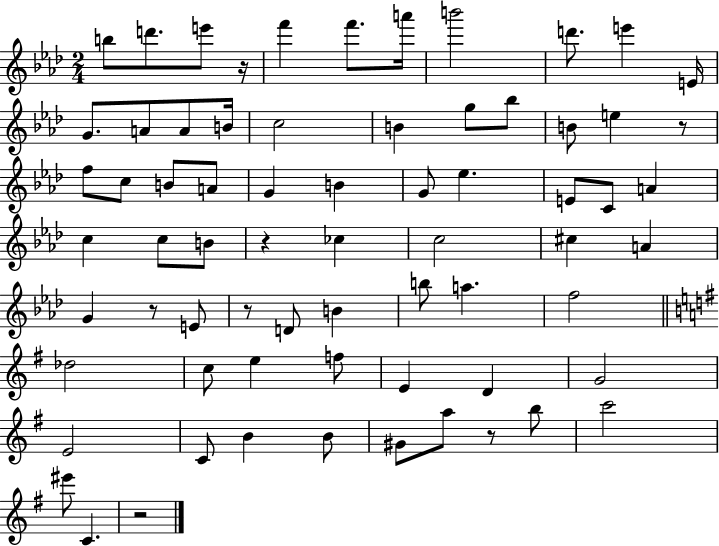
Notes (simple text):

B5/e D6/e. E6/e R/s F6/q F6/e. A6/s B6/h D6/e. E6/q E4/s G4/e. A4/e A4/e B4/s C5/h B4/q G5/e Bb5/e B4/e E5/q R/e F5/e C5/e B4/e A4/e G4/q B4/q G4/e Eb5/q. E4/e C4/e A4/q C5/q C5/e B4/e R/q Cb5/q C5/h C#5/q A4/q G4/q R/e E4/e R/e D4/e B4/q B5/e A5/q. F5/h Db5/h C5/e E5/q F5/e E4/q D4/q G4/h E4/h C4/e B4/q B4/e G#4/e A5/e R/e B5/e C6/h E#6/e C4/q. R/h